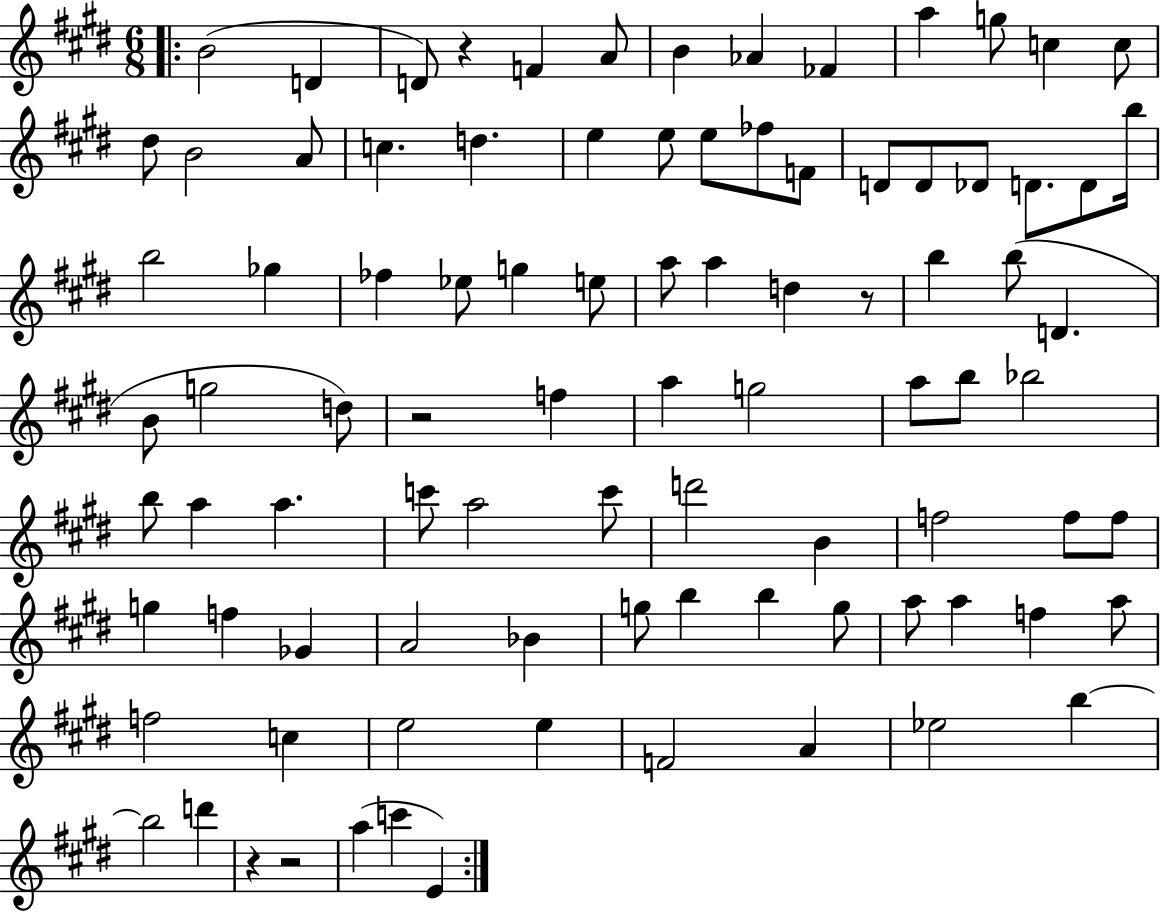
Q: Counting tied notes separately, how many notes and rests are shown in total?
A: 91